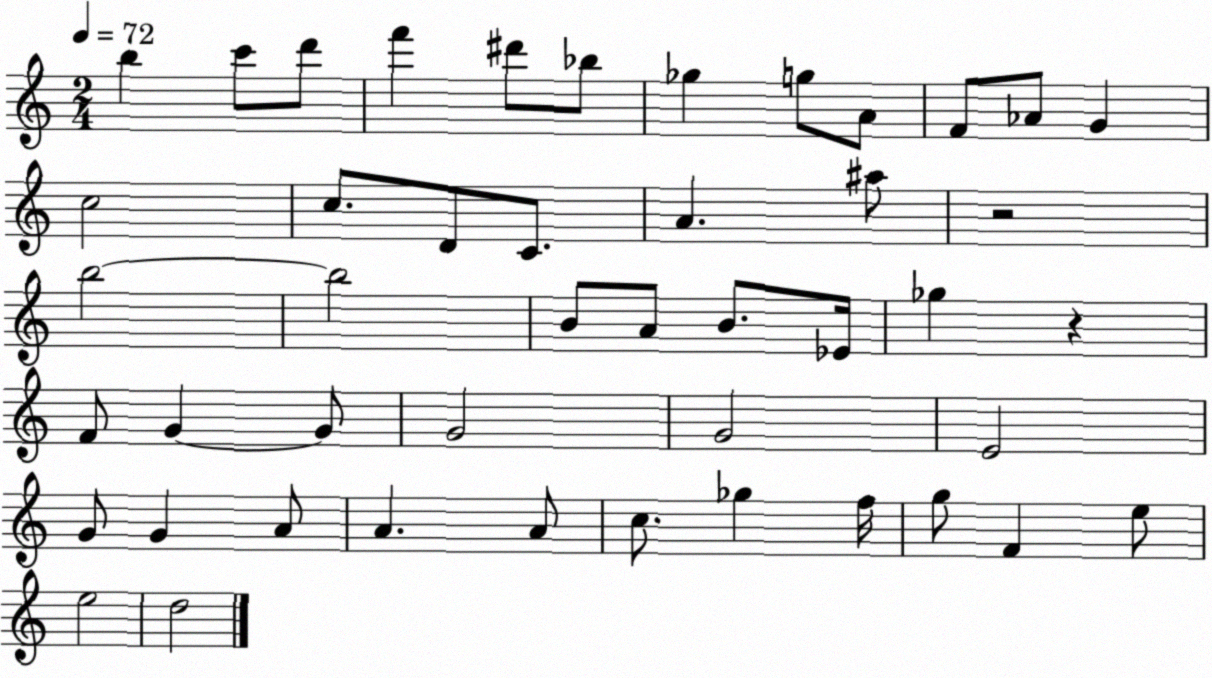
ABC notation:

X:1
T:
M:2/4
L:1/8
Q:1/4=72
K:C
b2 c' d' | f'2 ^d' _b | _g2 =g A | F _A G2 |
c4 | c3/2 D C3/2 | A3 ^a | z4 |
b4- | b4 | B A B3/2 _E/2 | _g2 z2 |
F G2- G | G4 | G4 | E4 |
G G2 A | A3 A | c3/2 _g2 f/2 | g F2 e |
e4 | d4 |]